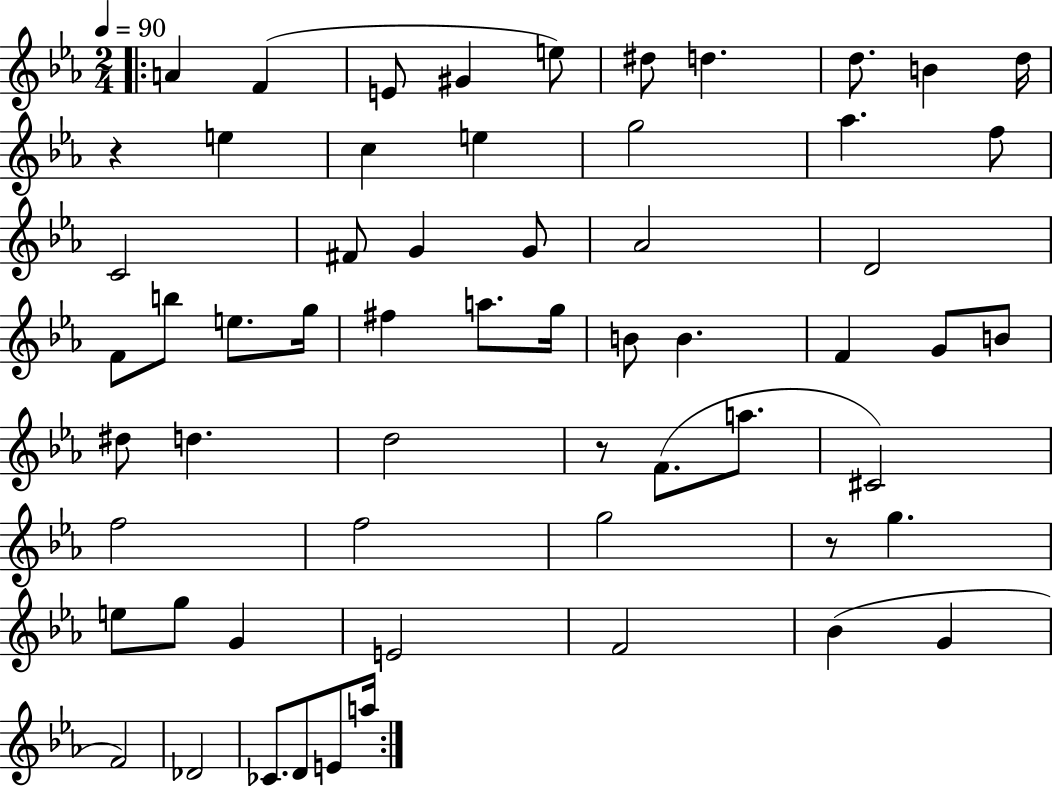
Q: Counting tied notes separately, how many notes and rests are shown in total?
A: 60